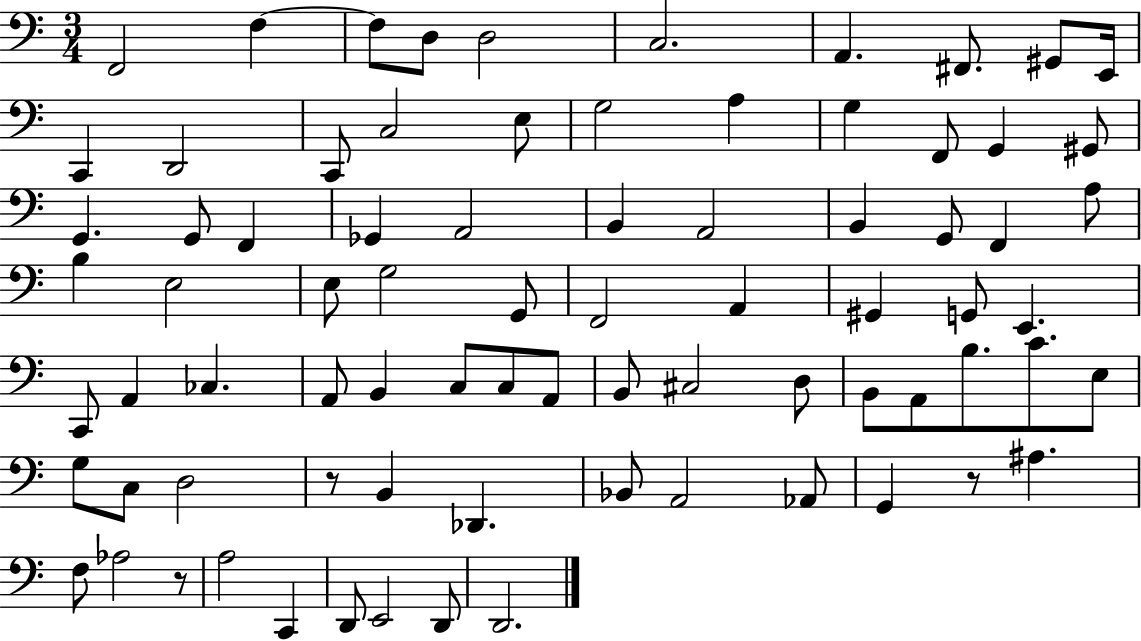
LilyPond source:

{
  \clef bass
  \numericTimeSignature
  \time 3/4
  \key c \major
  f,2 f4~ | f8 d8 d2 | c2. | a,4. fis,8. gis,8 e,16 | \break c,4 d,2 | c,8 c2 e8 | g2 a4 | g4 f,8 g,4 gis,8 | \break g,4. g,8 f,4 | ges,4 a,2 | b,4 a,2 | b,4 g,8 f,4 a8 | \break b4 e2 | e8 g2 g,8 | f,2 a,4 | gis,4 g,8 e,4. | \break c,8 a,4 ces4. | a,8 b,4 c8 c8 a,8 | b,8 cis2 d8 | b,8 a,8 b8. c'8. e8 | \break g8 c8 d2 | r8 b,4 des,4. | bes,8 a,2 aes,8 | g,4 r8 ais4. | \break f8 aes2 r8 | a2 c,4 | d,8 e,2 d,8 | d,2. | \break \bar "|."
}